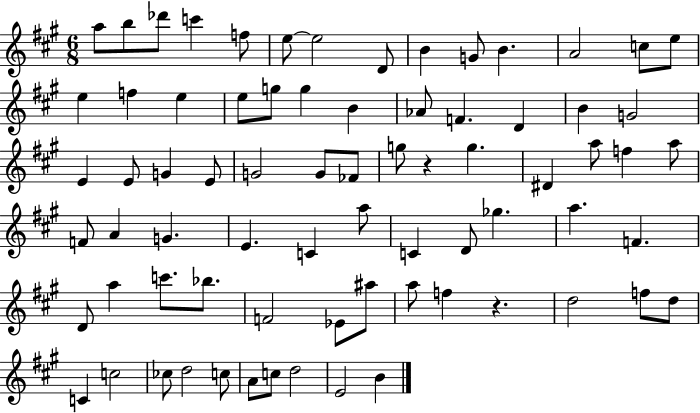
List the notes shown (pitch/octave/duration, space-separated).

A5/e B5/e Db6/e C6/q F5/e E5/e E5/h D4/e B4/q G4/e B4/q. A4/h C5/e E5/e E5/q F5/q E5/q E5/e G5/e G5/q B4/q Ab4/e F4/q. D4/q B4/q G4/h E4/q E4/e G4/q E4/e G4/h G4/e Fb4/e G5/e R/q G5/q. D#4/q A5/e F5/q A5/e F4/e A4/q G4/q. E4/q. C4/q A5/e C4/q D4/e Gb5/q. A5/q. F4/q. D4/e A5/q C6/e. Bb5/e. F4/h Eb4/e A#5/e A5/e F5/q R/q. D5/h F5/e D5/e C4/q C5/h Cb5/e D5/h C5/e A4/e C5/e D5/h E4/h B4/q